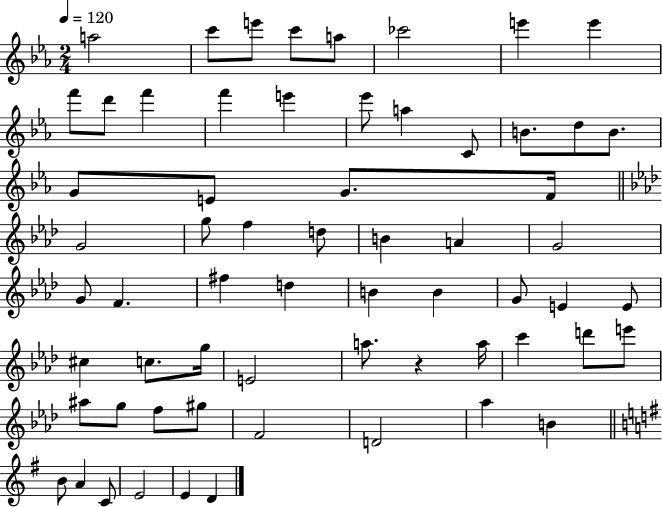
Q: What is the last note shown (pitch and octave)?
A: D4